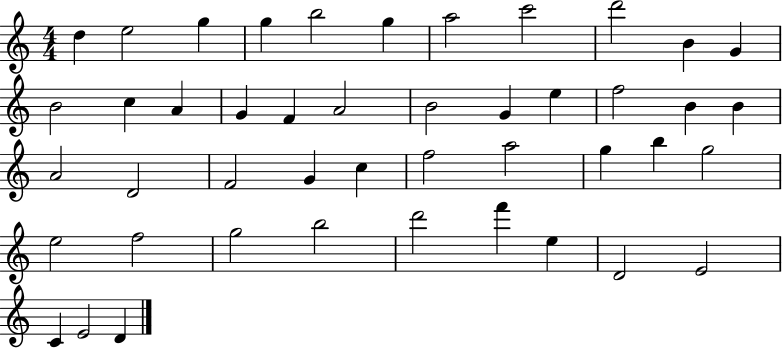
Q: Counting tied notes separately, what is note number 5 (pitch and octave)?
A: B5